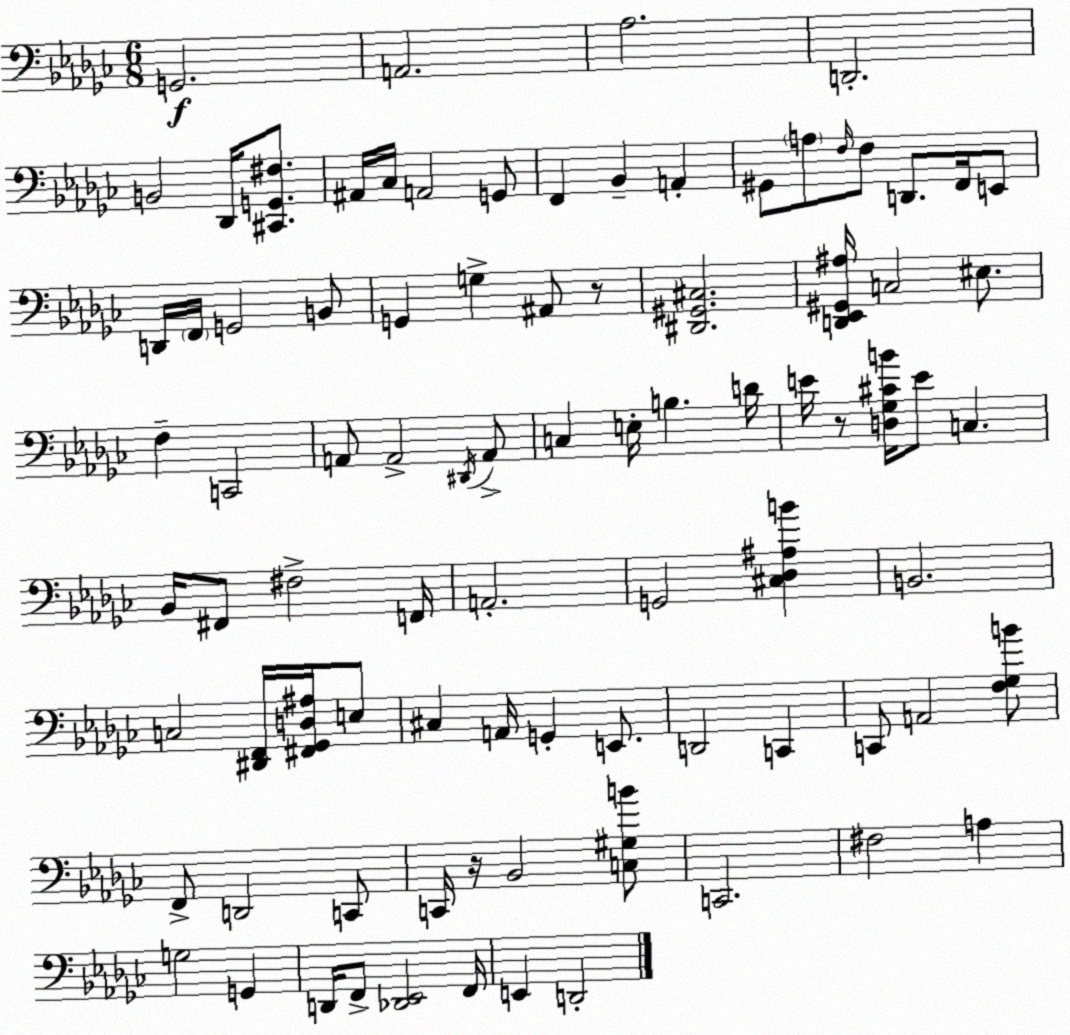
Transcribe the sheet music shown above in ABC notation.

X:1
T:
M:6/8
L:1/8
K:Ebm clef=bass
!f!=G,,6 | =A,,6 | A,6 | .=D,,6 |
=B,,4 D,,/2 [^C,,=G,,^F,]3/2 | ^A,,/2 C,/2 =A,,4 =G,, | F,,2 !tenuto!B,,2 .=A,,2 | ^G,, =A, {F,/2} F, =D,,3/2 F,,/2 =E,, |
=D,,/2 F,,/2 =G,,4 =B,, | =G,,2 !accent!=G,2 ^A,, z | [^D,,^G,,^C,]6 | [=D,,E,,^G,,^A,]/2 =C,4 ^E,3/2 |
!tenuto!F,2 =C,,4 | =A,, !accent!=A,,4 {/^D,,/2} !accent!=A,, | =C,2 .=E,/2 =B,3 =D/2 | =E/2 z [=D,G,^C=B]/2 =E =C,3 |
B,,/2 ^F,, !accent!^F,4 =F,,/2 | .=A,,6 | =G,,4 [^C,D,^A,=B]2 | =B,,6 |
=C,4 [^D,,F,,]/2 [^F,,G,,=D,^A,]/2 =E, | ^C,2 =A,,/2 .=G,,2 =E,,3/2 | =D,,4 =C,,2 | =C,, =A,,4 [F,G,=B] |
!accent!F,, =D,,4 =C,, | =C,,/2 z/2 B,,4 [=C,^G,=B] | =C,,6 | ^F,4 =A,2 |
=G,4 =G,,2 | =D,,/2 !accent!F,, [_D,,E,,]4 F,,/2 | =E,,2 .=D,,4 |]